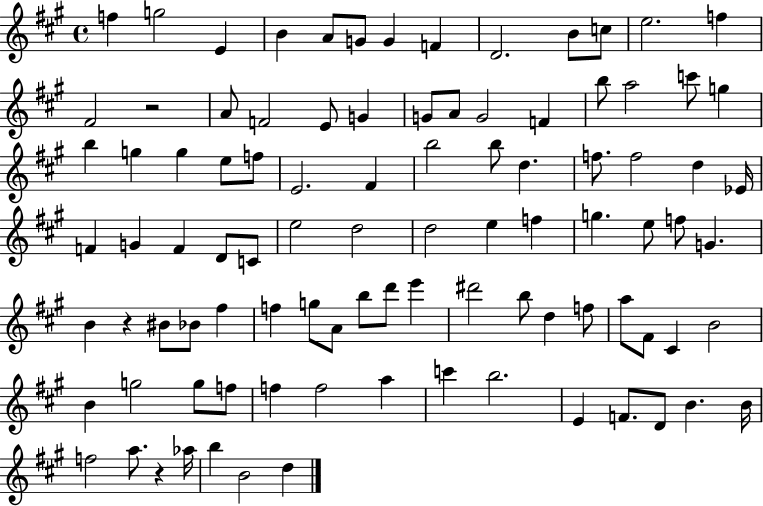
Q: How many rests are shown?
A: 3